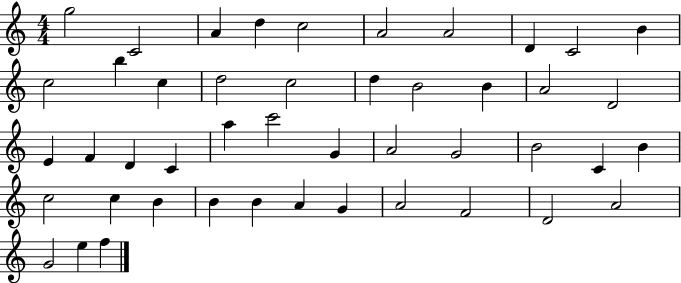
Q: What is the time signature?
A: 4/4